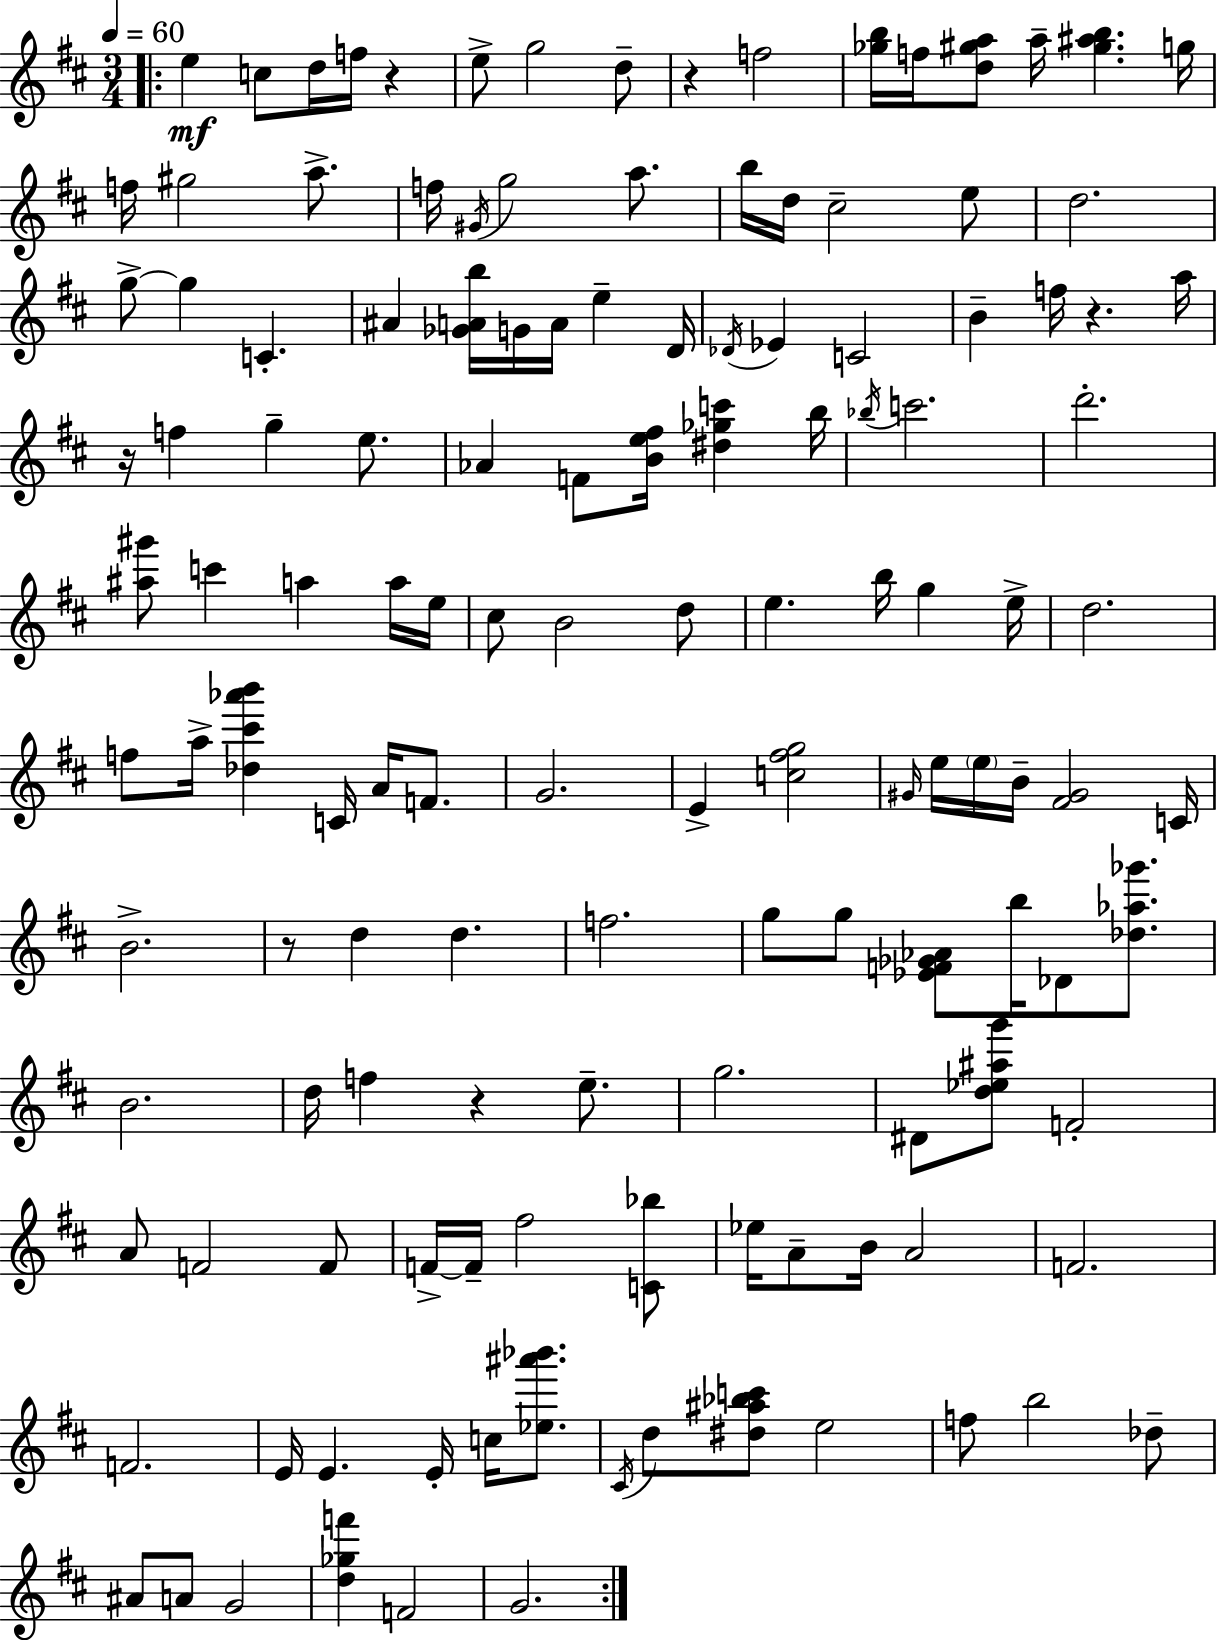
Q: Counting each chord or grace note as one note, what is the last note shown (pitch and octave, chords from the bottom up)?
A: G4